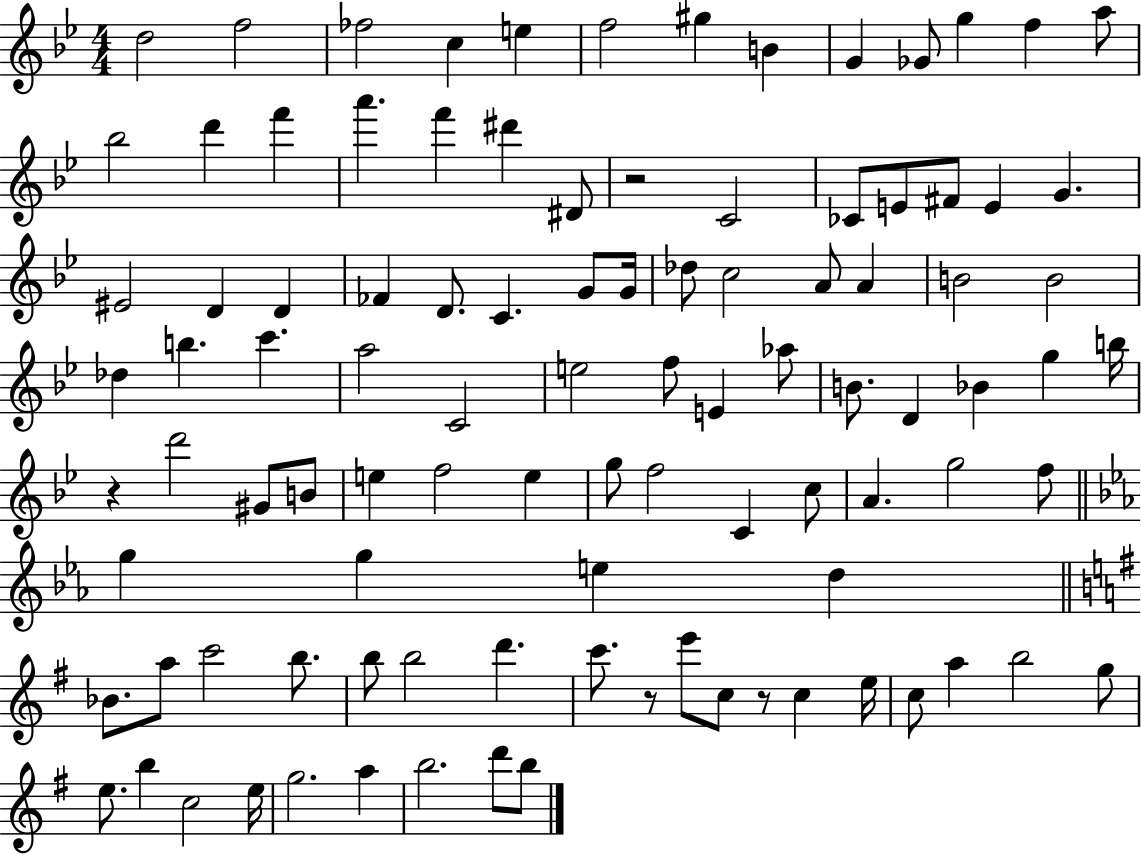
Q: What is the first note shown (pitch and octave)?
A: D5